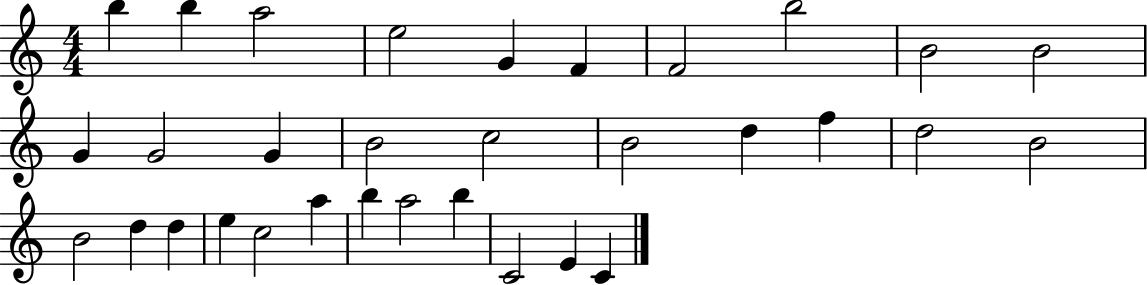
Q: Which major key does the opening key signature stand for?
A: C major